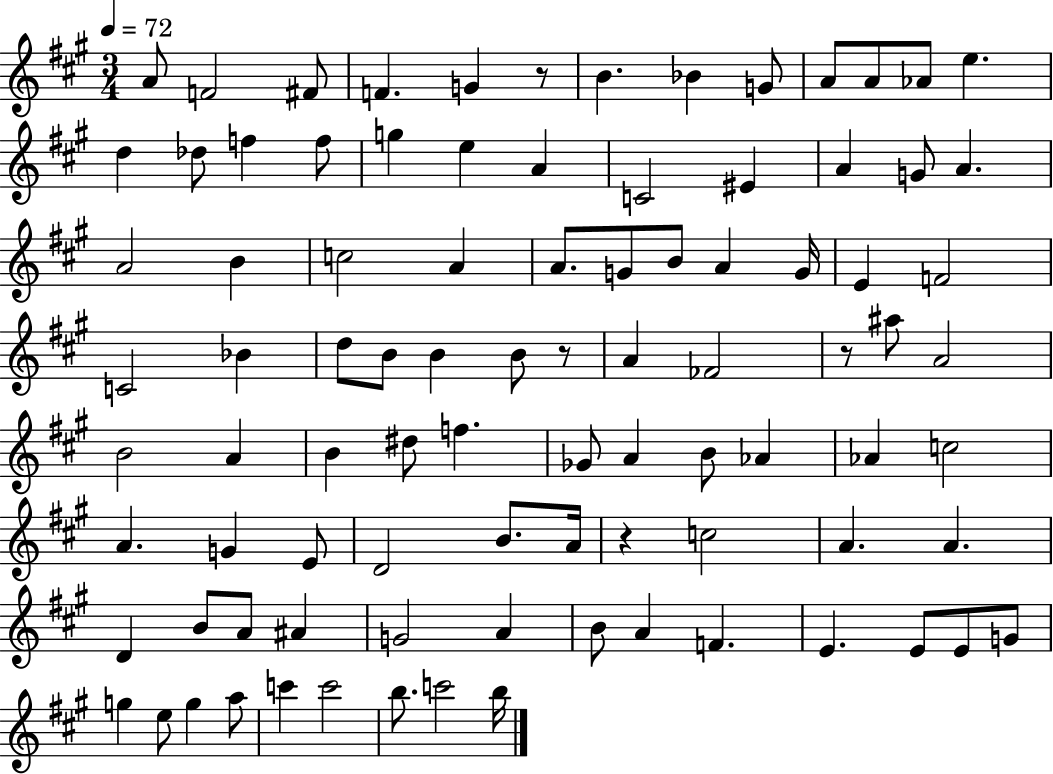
A4/e F4/h F#4/e F4/q. G4/q R/e B4/q. Bb4/q G4/e A4/e A4/e Ab4/e E5/q. D5/q Db5/e F5/q F5/e G5/q E5/q A4/q C4/h E#4/q A4/q G4/e A4/q. A4/h B4/q C5/h A4/q A4/e. G4/e B4/e A4/q G4/s E4/q F4/h C4/h Bb4/q D5/e B4/e B4/q B4/e R/e A4/q Fb4/h R/e A#5/e A4/h B4/h A4/q B4/q D#5/e F5/q. Gb4/e A4/q B4/e Ab4/q Ab4/q C5/h A4/q. G4/q E4/e D4/h B4/e. A4/s R/q C5/h A4/q. A4/q. D4/q B4/e A4/e A#4/q G4/h A4/q B4/e A4/q F4/q. E4/q. E4/e E4/e G4/e G5/q E5/e G5/q A5/e C6/q C6/h B5/e. C6/h B5/s